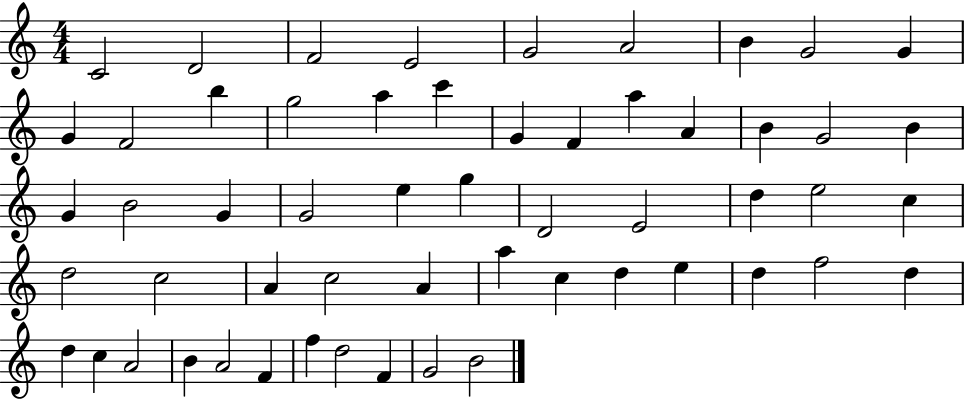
C4/h D4/h F4/h E4/h G4/h A4/h B4/q G4/h G4/q G4/q F4/h B5/q G5/h A5/q C6/q G4/q F4/q A5/q A4/q B4/q G4/h B4/q G4/q B4/h G4/q G4/h E5/q G5/q D4/h E4/h D5/q E5/h C5/q D5/h C5/h A4/q C5/h A4/q A5/q C5/q D5/q E5/q D5/q F5/h D5/q D5/q C5/q A4/h B4/q A4/h F4/q F5/q D5/h F4/q G4/h B4/h